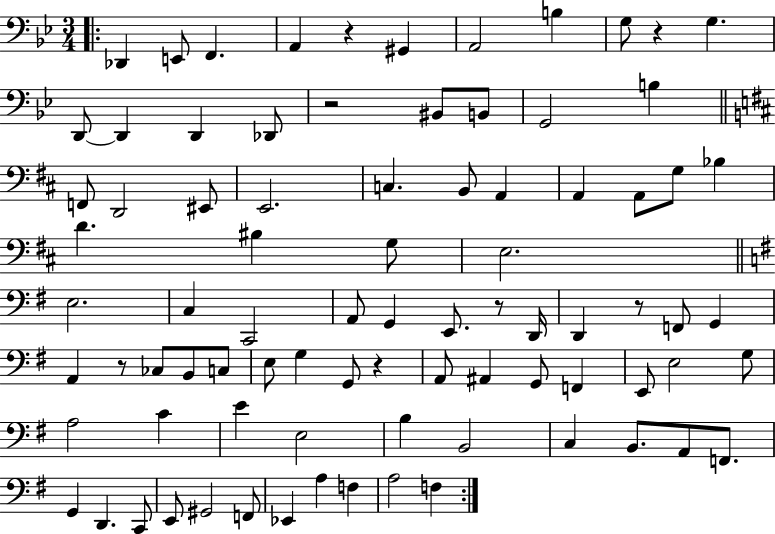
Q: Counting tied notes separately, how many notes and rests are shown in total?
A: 84